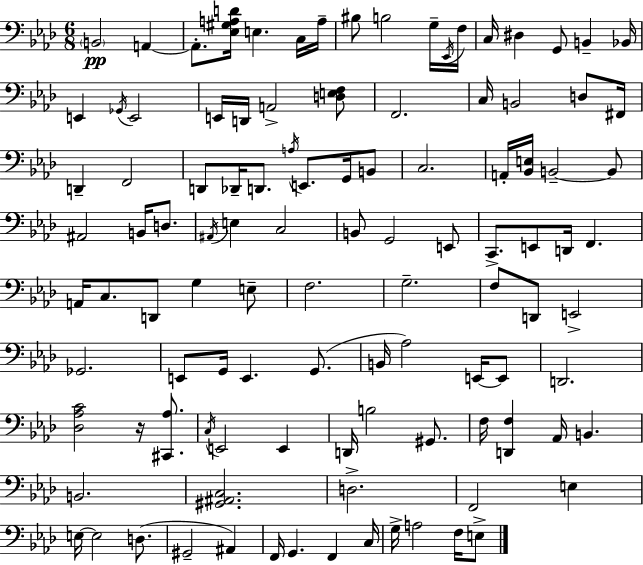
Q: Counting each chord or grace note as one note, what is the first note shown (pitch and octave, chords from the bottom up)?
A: B2